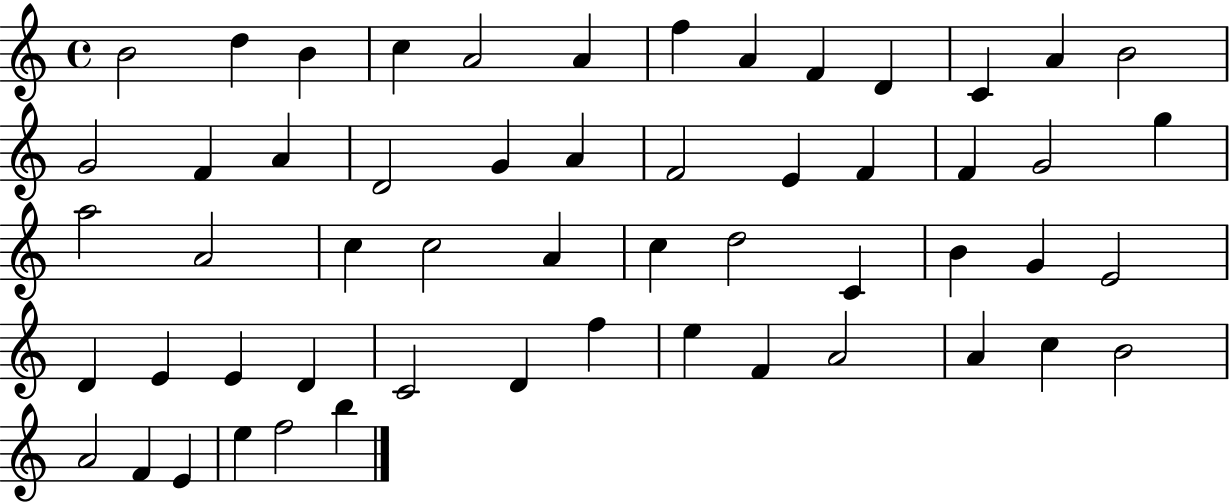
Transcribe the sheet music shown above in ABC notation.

X:1
T:
M:C
L:1/8
K:C
B4 d2 B2 | c2 A4 A2 | f2 A2 F2 D2 | C2 A2 B4 |
G4 F2 A2 | D4 G2 A2 | F4 E2 F2 | F2 G4 g2 |
a4 A4 | c2 c4 A2 | c2 d4 C2 | B2 G2 E4 |
D2 E2 E2 D2 | C4 D2 f2 | e2 F2 A4 | A2 c2 B4 |
A4 F2 E2 | e2 f4 b2 |]